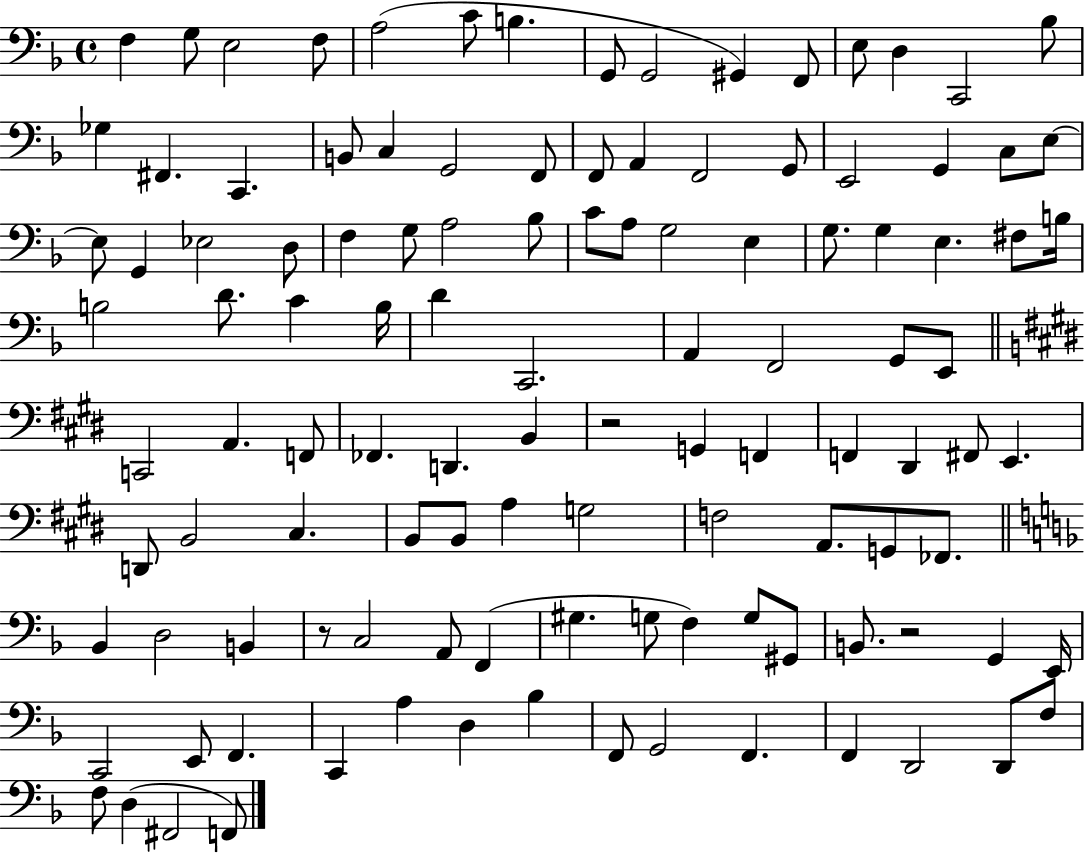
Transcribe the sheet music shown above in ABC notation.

X:1
T:
M:C
L:1/8
K:F clef=bass
F,2 G, E,4 F, | (A,4 C =B,3 | G,, G,,4 ^G,,2) F,, | E, D,2 C,,4 B, |
_G,2 ^F,,3 C,,3 | =B,, C,2 G,,4 F,, | F,, A,,2 F,,4 G,, | E,,4 G,,2 C, E,- |
E, G,,2 _E,4 D, | F,2 G, A,4 B, | C A, G,4 E,2 | G,3/2 G,2 E,3 ^F, =B,/2 |
=B,4 D3/2 C2 =B,/2 | D2 C,,6 | A,,2 F,,4 G,, E,, ||
K:E clef=bass
=C,,4 A,,3 =F,, | _F,,3 =D,,3 B,,2 | z4 =G,,2 =F,,2 | =F,,2 D,,2 ^F,, E,,3 |
=D,, B,,4 C,3 | B,, B,, A,2 =G,4 | =F,4 A,,3/2 =G,, _F,,3/2 ||
K:Dm clef=bass
B,,2 D,4 =B,,2 | z C,4 A,, (F,,2 | ^G,3 =G, F,2) =G, ^G,, | =B,,3/2 z4 G,,2 E,,/2 |
C,,4 E,, F,,3 | C,,2 A,2 D,2 B,2 | F,, G,,4 F,,3 | F,,2 D,,4 D,, F, |
F, (D,2 ^F,,4 =F,,) |]